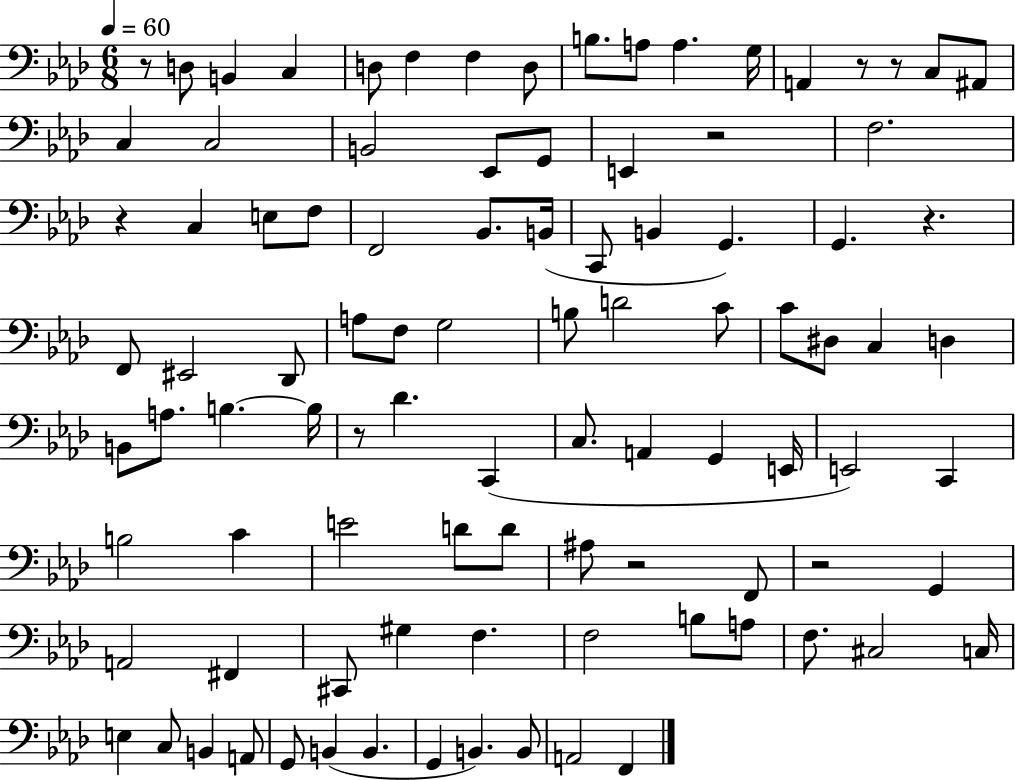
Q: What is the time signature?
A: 6/8